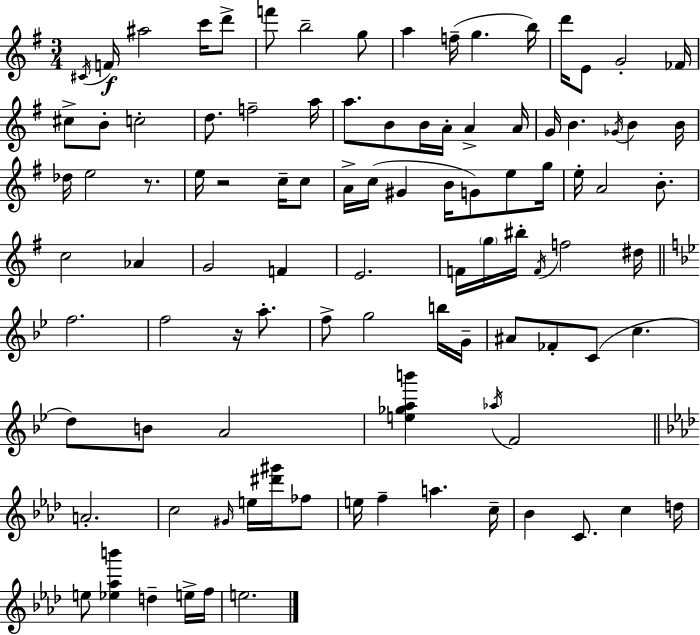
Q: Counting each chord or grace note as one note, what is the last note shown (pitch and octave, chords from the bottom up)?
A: E5